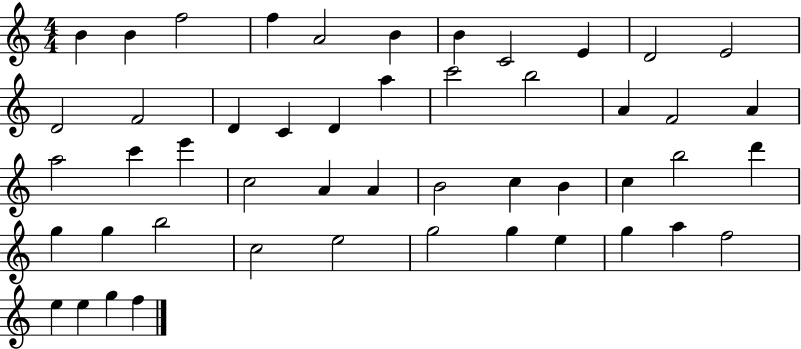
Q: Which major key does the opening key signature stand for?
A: C major